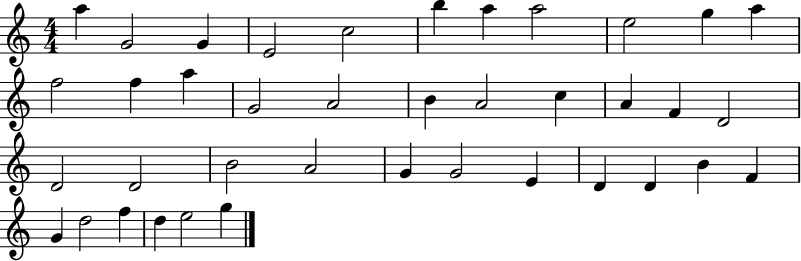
{
  \clef treble
  \numericTimeSignature
  \time 4/4
  \key c \major
  a''4 g'2 g'4 | e'2 c''2 | b''4 a''4 a''2 | e''2 g''4 a''4 | \break f''2 f''4 a''4 | g'2 a'2 | b'4 a'2 c''4 | a'4 f'4 d'2 | \break d'2 d'2 | b'2 a'2 | g'4 g'2 e'4 | d'4 d'4 b'4 f'4 | \break g'4 d''2 f''4 | d''4 e''2 g''4 | \bar "|."
}